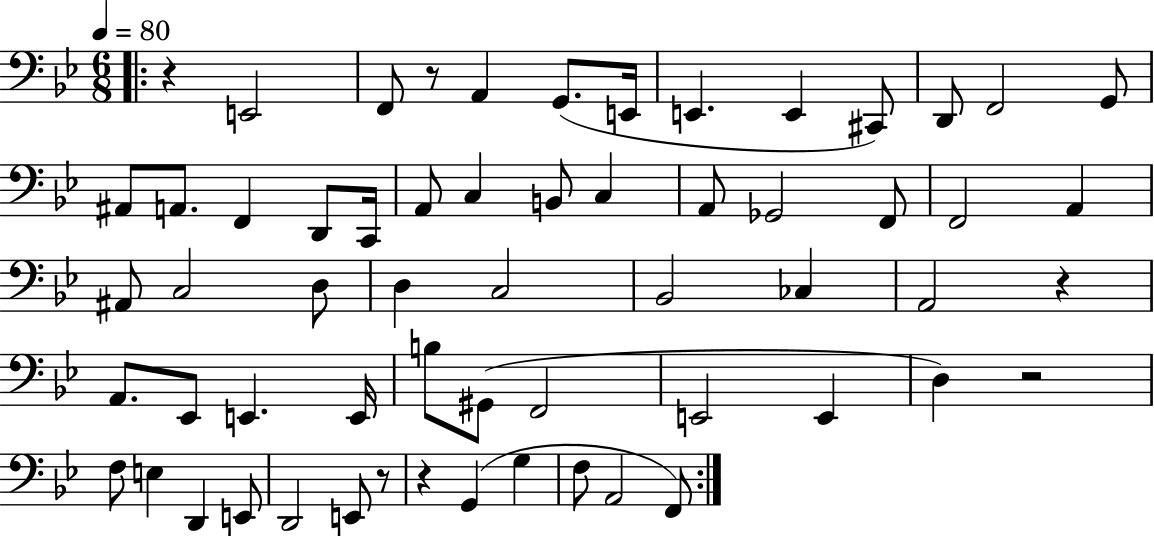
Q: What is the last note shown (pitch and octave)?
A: F2